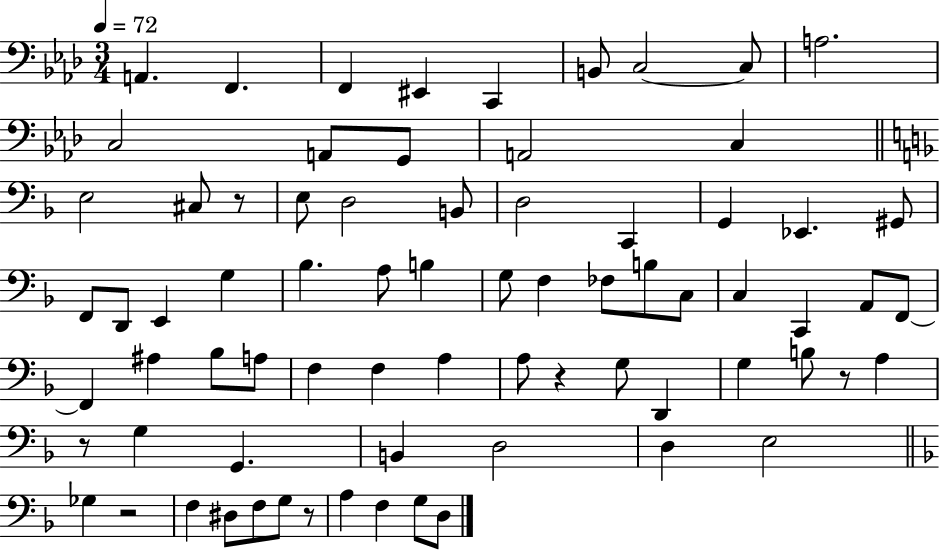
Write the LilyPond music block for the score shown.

{
  \clef bass
  \numericTimeSignature
  \time 3/4
  \key aes \major
  \tempo 4 = 72
  a,4. f,4. | f,4 eis,4 c,4 | b,8 c2~ c8 | a2. | \break c2 a,8 g,8 | a,2 c4 | \bar "||" \break \key f \major e2 cis8 r8 | e8 d2 b,8 | d2 c,4 | g,4 ees,4. gis,8 | \break f,8 d,8 e,4 g4 | bes4. a8 b4 | g8 f4 fes8 b8 c8 | c4 c,4 a,8 f,8~ | \break f,4 ais4 bes8 a8 | f4 f4 a4 | a8 r4 g8 d,4 | g4 b8 r8 a4 | \break r8 g4 g,4. | b,4 d2 | d4 e2 | \bar "||" \break \key f \major ges4 r2 | f4 dis8 f8 g8 r8 | a4 f4 g8 d8 | \bar "|."
}